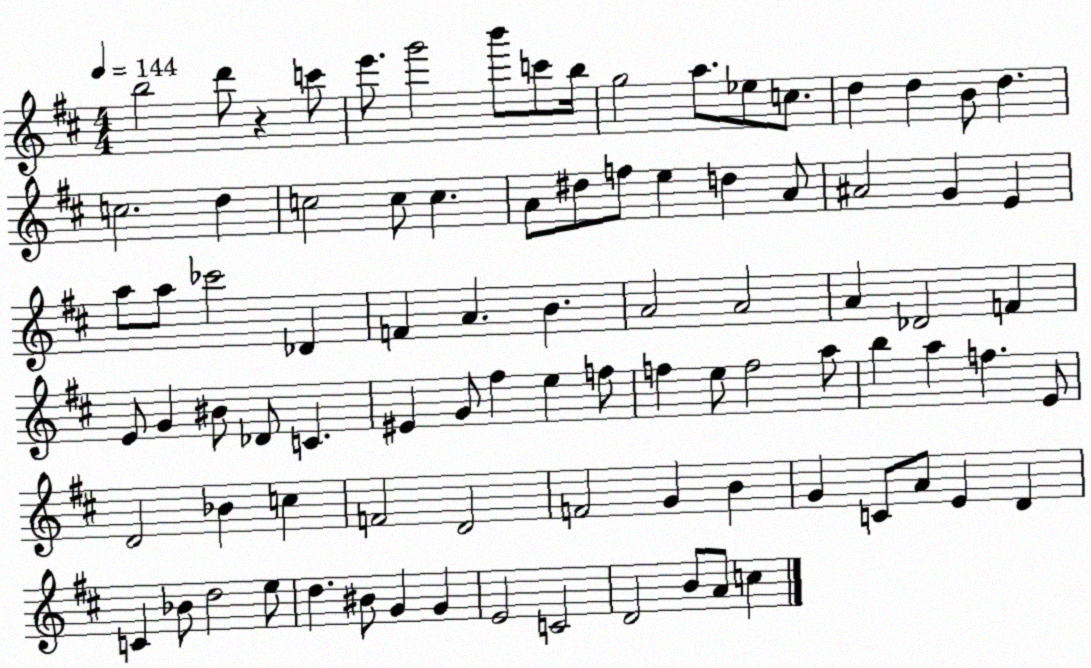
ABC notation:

X:1
T:
M:4/4
L:1/8
Q:1/4=144
K:D
b4 d' z2 =c' | e'3/2 g'4 b' =c' b/2 | g4 a3/2 _e =c3/2 | d2 d2 B d3 |
=c6 d2 | =c4 =c =c3 | A ^d =f e2 =d2 A | ^A4 G2 E2 |
a a _c'4 _D2 | =F2 A3 B3 | A4 A4 | A2 _D4 =F2 |
E G2 ^B _D =C3 | ^E2 G f2 =e2 =f | =f2 e =f4 a | b2 a2 =f3 E |
D4 _B2 =c2 | =F4 D4 | =F4 G2 B2 | G2 =C A E2 D2 |
=C2 _B d4 e | d3 ^B G2 G2 | E4 =C4 | D4 B A =c2 |]